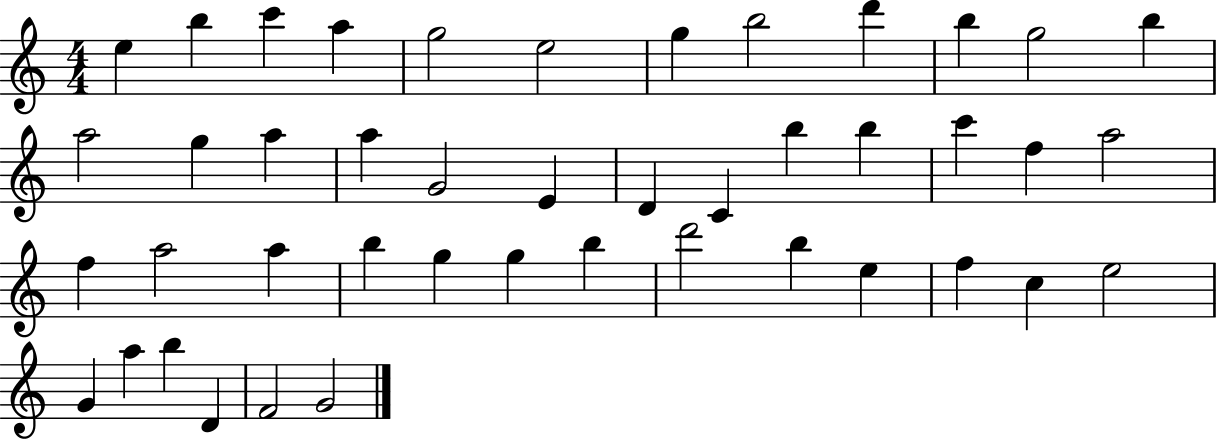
E5/q B5/q C6/q A5/q G5/h E5/h G5/q B5/h D6/q B5/q G5/h B5/q A5/h G5/q A5/q A5/q G4/h E4/q D4/q C4/q B5/q B5/q C6/q F5/q A5/h F5/q A5/h A5/q B5/q G5/q G5/q B5/q D6/h B5/q E5/q F5/q C5/q E5/h G4/q A5/q B5/q D4/q F4/h G4/h